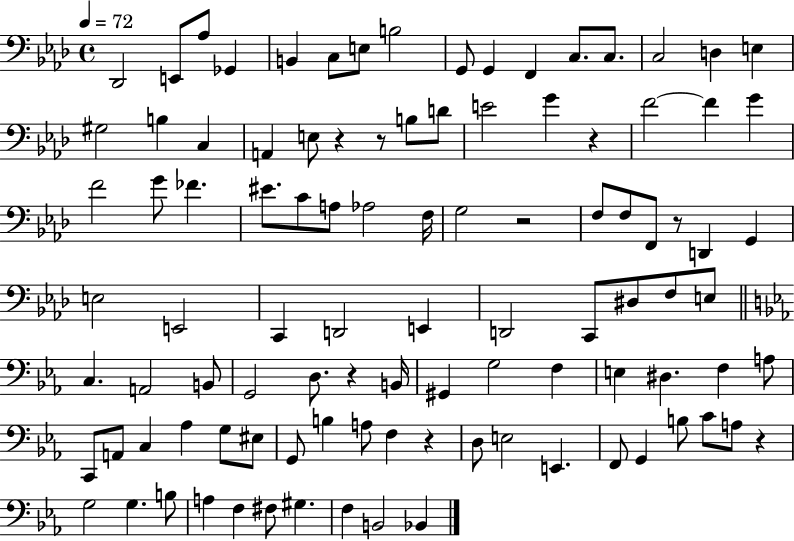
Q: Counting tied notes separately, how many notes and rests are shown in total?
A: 101